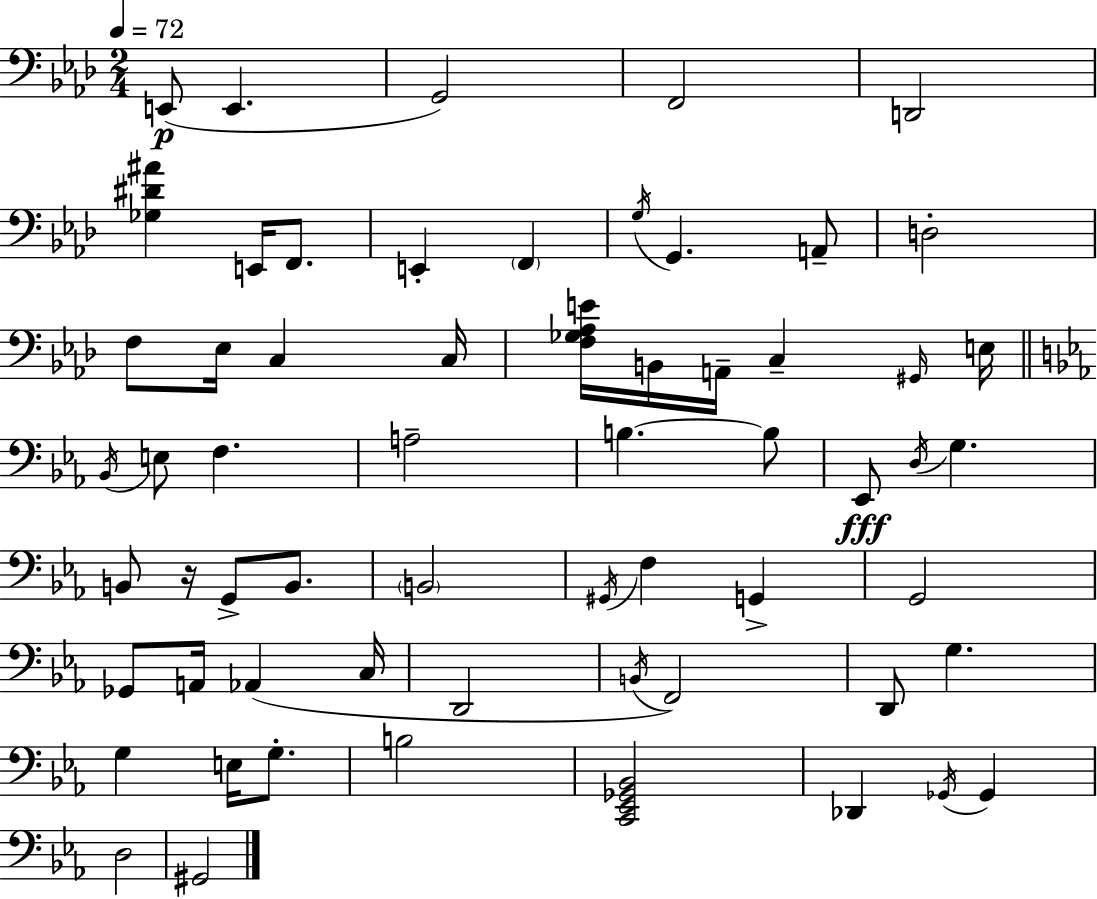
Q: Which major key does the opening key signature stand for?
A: Ab major